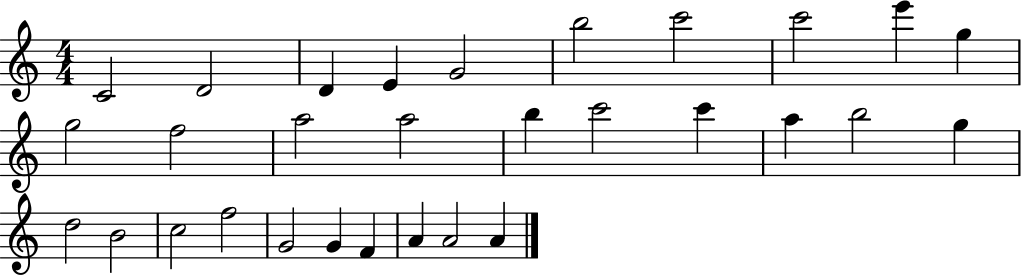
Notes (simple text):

C4/h D4/h D4/q E4/q G4/h B5/h C6/h C6/h E6/q G5/q G5/h F5/h A5/h A5/h B5/q C6/h C6/q A5/q B5/h G5/q D5/h B4/h C5/h F5/h G4/h G4/q F4/q A4/q A4/h A4/q